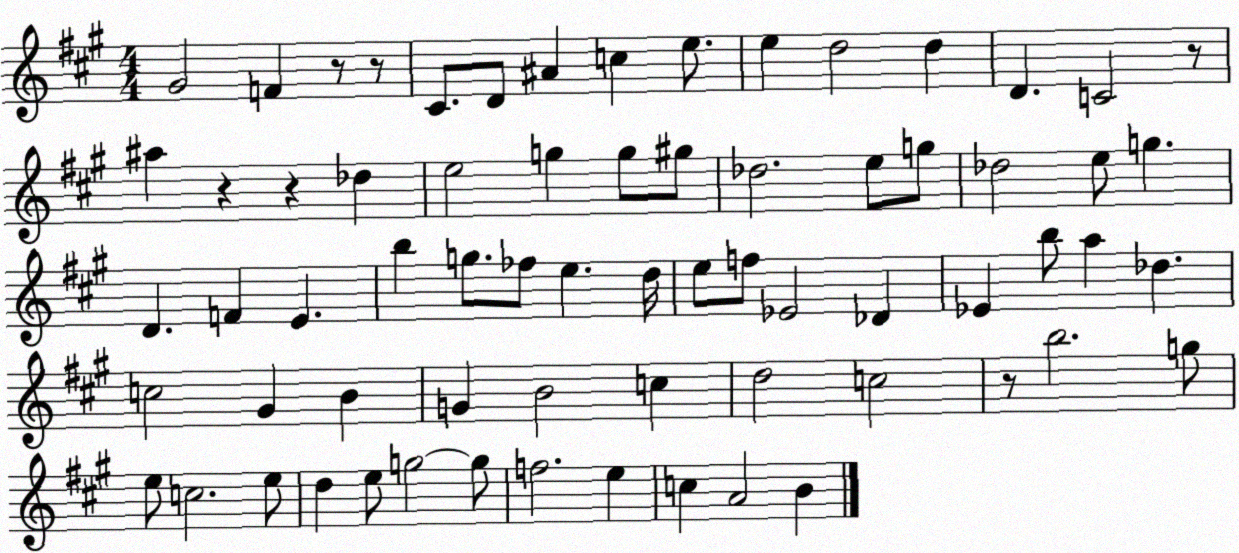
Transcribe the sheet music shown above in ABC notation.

X:1
T:
M:4/4
L:1/8
K:A
G4 =F2 z z | C3/2 D ^A2 =c2 e3/2 | e2 d4 d2 | D3 =C4 z |
^a2 z2 z2 _d2 | e4 =g2 =g ^g | _d6 e =g | _d4 e =g3 |
D3 =F2 E3 | b2 =g3/2 _f e3 d/2 | e =f _E4 _D2 | _E2 b a2 _d3 |
=c4 G2 B2 | =G2 B4 =c2 | d4 =c4 | z b6 =g |
e =c6 e | d2 e =g4- =g | =f6 e2 | =c2 A4 B2 |]